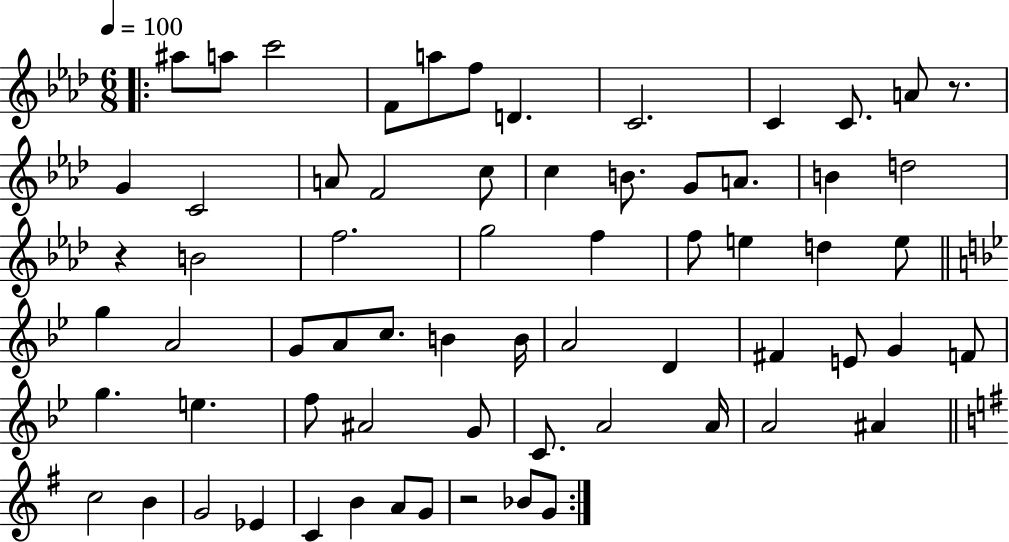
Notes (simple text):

A#5/e A5/e C6/h F4/e A5/e F5/e D4/q. C4/h. C4/q C4/e. A4/e R/e. G4/q C4/h A4/e F4/h C5/e C5/q B4/e. G4/e A4/e. B4/q D5/h R/q B4/h F5/h. G5/h F5/q F5/e E5/q D5/q E5/e G5/q A4/h G4/e A4/e C5/e. B4/q B4/s A4/h D4/q F#4/q E4/e G4/q F4/e G5/q. E5/q. F5/e A#4/h G4/e C4/e. A4/h A4/s A4/h A#4/q C5/h B4/q G4/h Eb4/q C4/q B4/q A4/e G4/e R/h Bb4/e G4/e